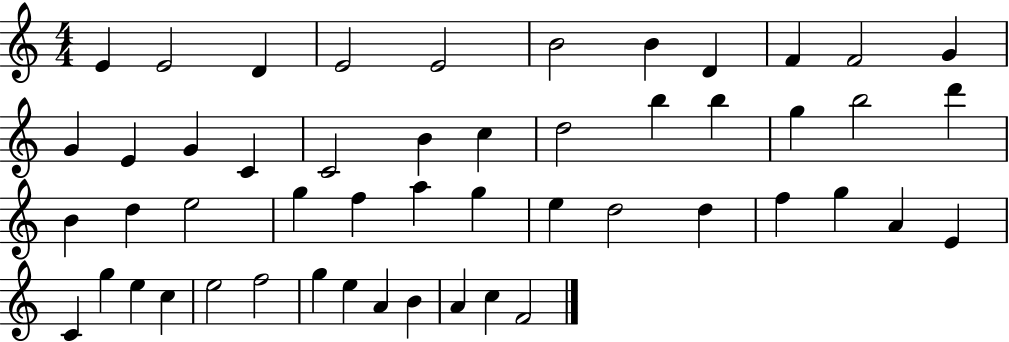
X:1
T:
M:4/4
L:1/8
K:C
E2 E4 D2 | E4 E4 | B4 B2 D2 | F2 F4 G2 |
G2 E2 G2 C2 | C4 B2 c2 | d4 b2 b2 | g2 b4 d'2 |
B2 d2 e4 | g2 f2 a2 g2 | e2 d4 d2 | f2 g2 A2 E2 |
C2 g2 e2 c2 | e4 f4 | g2 e2 A2 B2 | A2 c2 F4 |]